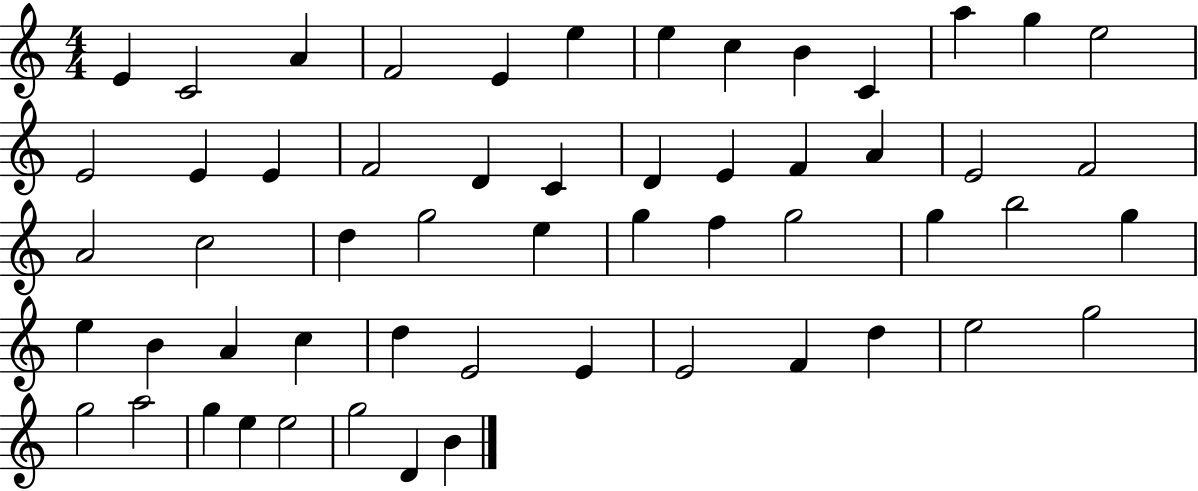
X:1
T:
M:4/4
L:1/8
K:C
E2 C4 A2 | F4 E2 e2 | e2 c2 B2 C2 | a2 g2 e4 |
E4 E2 E2 | F4 D2 C2 | D2 E2 F2 A2 | E4 F4 |
A4 c4 | d2 g4 e2 | g2 f2 g4 | g2 b4 g2 |
e2 B2 A2 c2 | d2 E4 E2 | E4 F2 d2 | e4 g4 |
g4 a4 | g2 e2 e4 | g4 D2 B2 |]